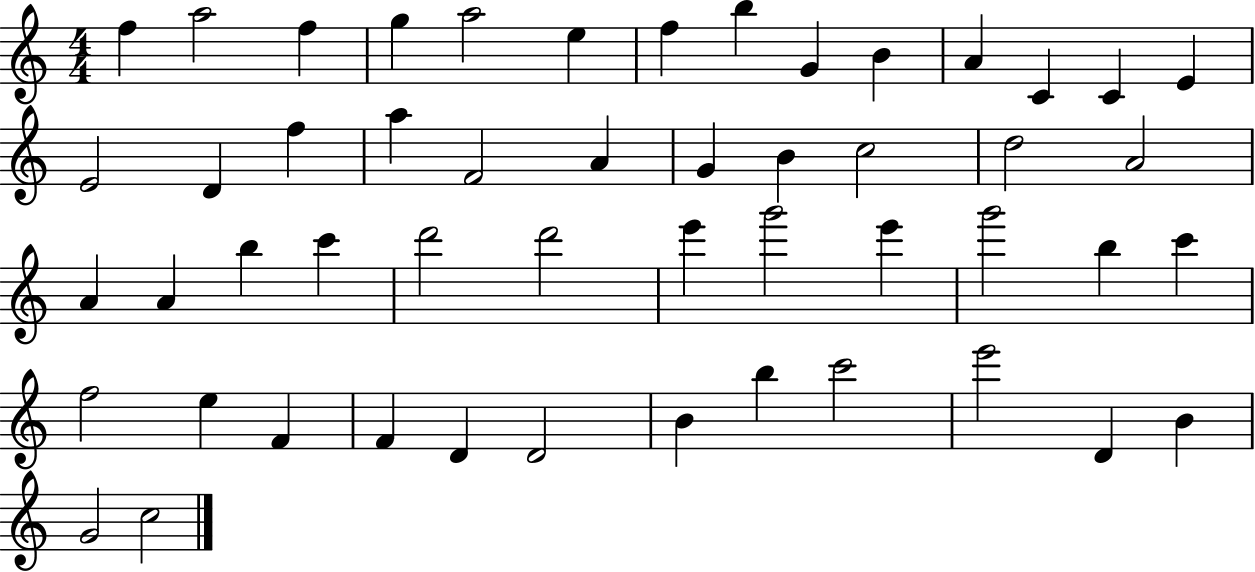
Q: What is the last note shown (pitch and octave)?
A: C5